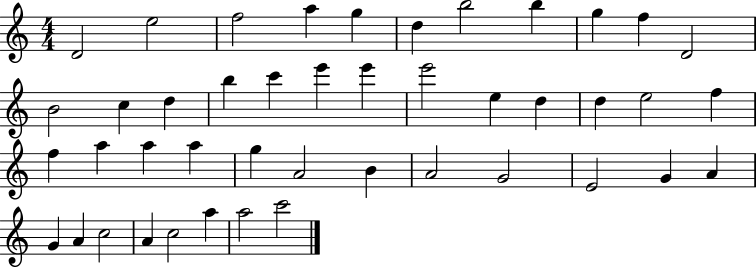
D4/h E5/h F5/h A5/q G5/q D5/q B5/h B5/q G5/q F5/q D4/h B4/h C5/q D5/q B5/q C6/q E6/q E6/q E6/h E5/q D5/q D5/q E5/h F5/q F5/q A5/q A5/q A5/q G5/q A4/h B4/q A4/h G4/h E4/h G4/q A4/q G4/q A4/q C5/h A4/q C5/h A5/q A5/h C6/h